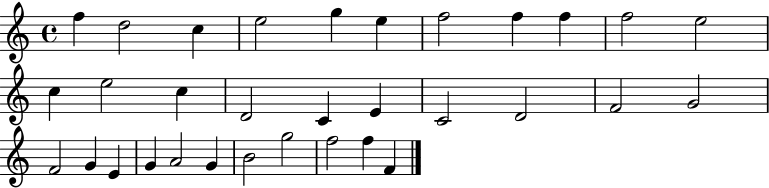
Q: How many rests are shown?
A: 0